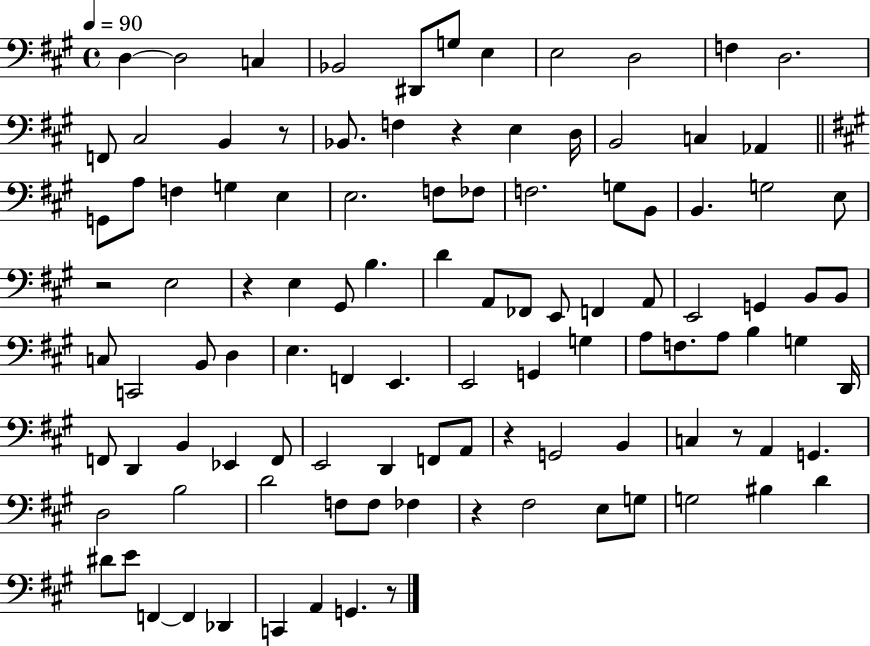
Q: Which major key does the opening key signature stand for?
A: A major